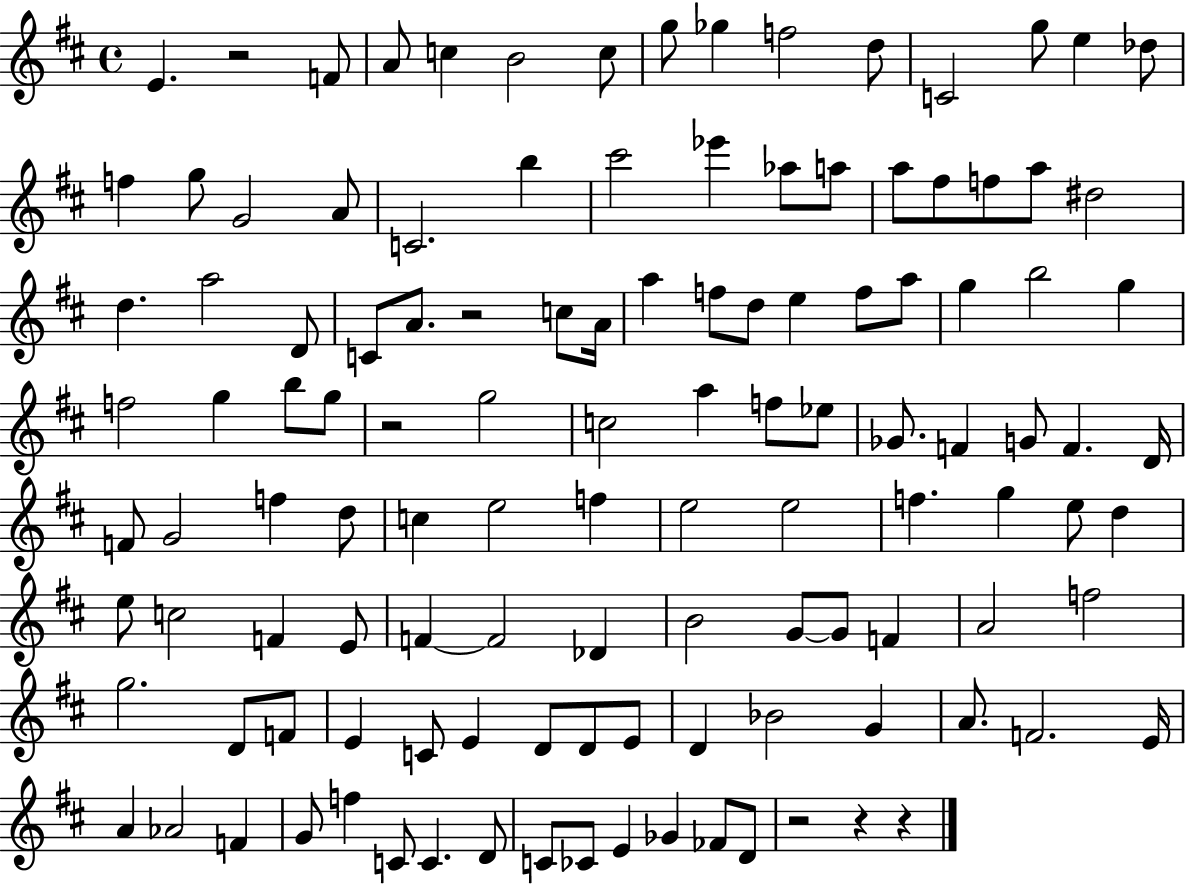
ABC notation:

X:1
T:
M:C
L:1/8
K:D
E3 z4 =F | A =c2 B4 =c | g _g2 =f4 d | =C4 g e2 _d |
=f2 g G4 A | =C6 b2 | c'4 _e'2 _a =a | a f =f a ^d4 |
d3 a4 D | =C A3/2 z4 =c A/2 | a2 =f d e2 =f a | g2 b4 g2 |
=f4 g2 b g | z4 g4 | =c4 a2 =f _e | _G3/2 =F2 =G =F3 D/2 |
=F G4 =f2 d | =c2 e4 =f2 | e4 e4 | =f3 g2 e d2 |
e =c4 =F2 E | =F2- =F4 _D2 | B4 G- G =F2 | A4 =f4 |
g6 D =F | E2 =C E2 D D E | D2 _B4 G2 | A3/2 =F6 E/2 |
A2 _A4 =F2 | G =f2 =C =C3 D | =C _C E2 _G2 _F D | z4 z2 z2 |]